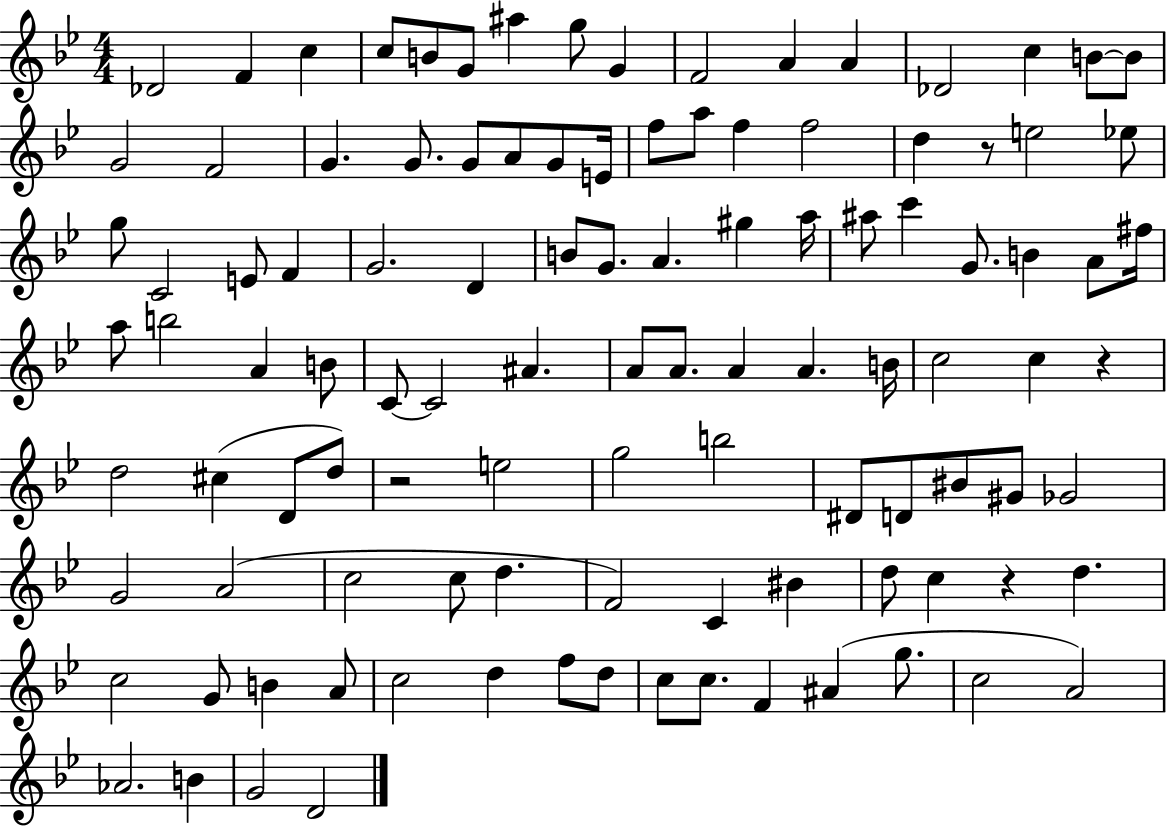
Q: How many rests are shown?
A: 4